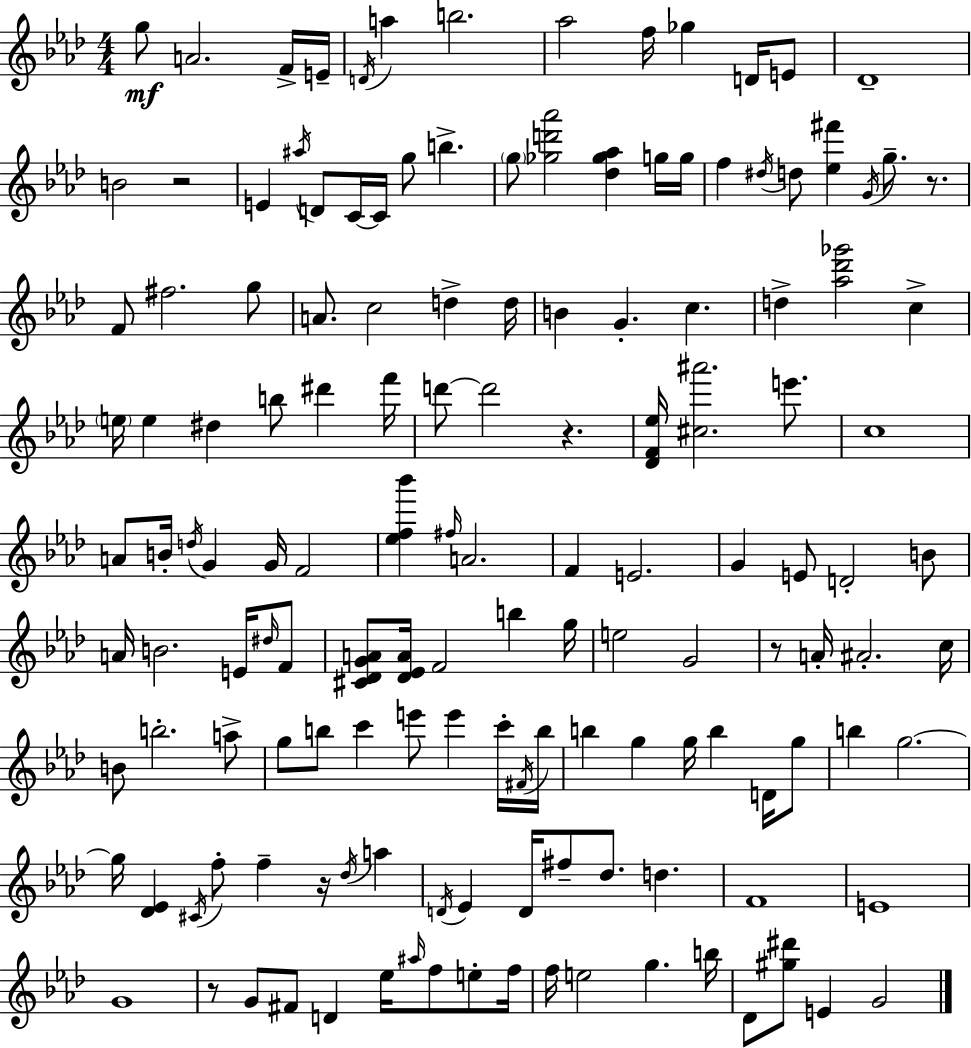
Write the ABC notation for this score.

X:1
T:
M:4/4
L:1/8
K:Fm
!mf!g =A6 !accent!F/2 !tenuto!=E/2 | {/=D/2} =a2 =b6 | a4 f/2 _g2 =D/2 =E | !tenuto!D8 |
=B4 z4 | =E2 {/^a/2} =D C/2- C/2 g !accent!=b3 | g [_g=d'a']4 [_d_ga]2 =g/2 =g/2 | f2 {/^d/2} =d [e^f']2 {/G/2} !tenuto!g3/2 z3/2 |
F ^f6 g | =A3/2 c4 !accent!=d2 =d/2 | =B2 .G3 c3 | !accent!=d2 [a_d'_g']4 !accent!c2 |
=e/2 =e2 ^d2 =b ^d'2 f'/2 | =d'- =d'4 z3 | [DFe]/2 [^c^a']6 =e'3/2 | c8 |
=A .=B/2 {/=d/2} G2 G/2 F4 | [efb']2 {^f/2} =A6 | F2 =E6 | G2 =E .=D4 =B |
=A/2 =B6 =E/2 {^d/2} F | [^CDG=A] [DE=A]/2 F4 =b2 g/2 | =e4 G4 | z .=A/2 .^A6 c/2 |
=B .=b6 !accent!=a | g =b c'2 =e' =e'2 .c'/2 {/^F/2} =b/2 | =b2 g2 g/2 =b2 =D/2 g | =b2 g6- |
g/2 [DE]2 {/^C/2} .f !tenuto!f2 z/2 {/d/2} =a2 | {/=D/2} E2 =D/2 !tenuto!^f _d3/2 =d3 | F8 | =E8 |
G8 | z G ^F =D2 e/2 {^a/2} =f .=e =f/2 | f/2 =e4 g3 =b/2 | D [^g^d'] =E2 =G4 |]